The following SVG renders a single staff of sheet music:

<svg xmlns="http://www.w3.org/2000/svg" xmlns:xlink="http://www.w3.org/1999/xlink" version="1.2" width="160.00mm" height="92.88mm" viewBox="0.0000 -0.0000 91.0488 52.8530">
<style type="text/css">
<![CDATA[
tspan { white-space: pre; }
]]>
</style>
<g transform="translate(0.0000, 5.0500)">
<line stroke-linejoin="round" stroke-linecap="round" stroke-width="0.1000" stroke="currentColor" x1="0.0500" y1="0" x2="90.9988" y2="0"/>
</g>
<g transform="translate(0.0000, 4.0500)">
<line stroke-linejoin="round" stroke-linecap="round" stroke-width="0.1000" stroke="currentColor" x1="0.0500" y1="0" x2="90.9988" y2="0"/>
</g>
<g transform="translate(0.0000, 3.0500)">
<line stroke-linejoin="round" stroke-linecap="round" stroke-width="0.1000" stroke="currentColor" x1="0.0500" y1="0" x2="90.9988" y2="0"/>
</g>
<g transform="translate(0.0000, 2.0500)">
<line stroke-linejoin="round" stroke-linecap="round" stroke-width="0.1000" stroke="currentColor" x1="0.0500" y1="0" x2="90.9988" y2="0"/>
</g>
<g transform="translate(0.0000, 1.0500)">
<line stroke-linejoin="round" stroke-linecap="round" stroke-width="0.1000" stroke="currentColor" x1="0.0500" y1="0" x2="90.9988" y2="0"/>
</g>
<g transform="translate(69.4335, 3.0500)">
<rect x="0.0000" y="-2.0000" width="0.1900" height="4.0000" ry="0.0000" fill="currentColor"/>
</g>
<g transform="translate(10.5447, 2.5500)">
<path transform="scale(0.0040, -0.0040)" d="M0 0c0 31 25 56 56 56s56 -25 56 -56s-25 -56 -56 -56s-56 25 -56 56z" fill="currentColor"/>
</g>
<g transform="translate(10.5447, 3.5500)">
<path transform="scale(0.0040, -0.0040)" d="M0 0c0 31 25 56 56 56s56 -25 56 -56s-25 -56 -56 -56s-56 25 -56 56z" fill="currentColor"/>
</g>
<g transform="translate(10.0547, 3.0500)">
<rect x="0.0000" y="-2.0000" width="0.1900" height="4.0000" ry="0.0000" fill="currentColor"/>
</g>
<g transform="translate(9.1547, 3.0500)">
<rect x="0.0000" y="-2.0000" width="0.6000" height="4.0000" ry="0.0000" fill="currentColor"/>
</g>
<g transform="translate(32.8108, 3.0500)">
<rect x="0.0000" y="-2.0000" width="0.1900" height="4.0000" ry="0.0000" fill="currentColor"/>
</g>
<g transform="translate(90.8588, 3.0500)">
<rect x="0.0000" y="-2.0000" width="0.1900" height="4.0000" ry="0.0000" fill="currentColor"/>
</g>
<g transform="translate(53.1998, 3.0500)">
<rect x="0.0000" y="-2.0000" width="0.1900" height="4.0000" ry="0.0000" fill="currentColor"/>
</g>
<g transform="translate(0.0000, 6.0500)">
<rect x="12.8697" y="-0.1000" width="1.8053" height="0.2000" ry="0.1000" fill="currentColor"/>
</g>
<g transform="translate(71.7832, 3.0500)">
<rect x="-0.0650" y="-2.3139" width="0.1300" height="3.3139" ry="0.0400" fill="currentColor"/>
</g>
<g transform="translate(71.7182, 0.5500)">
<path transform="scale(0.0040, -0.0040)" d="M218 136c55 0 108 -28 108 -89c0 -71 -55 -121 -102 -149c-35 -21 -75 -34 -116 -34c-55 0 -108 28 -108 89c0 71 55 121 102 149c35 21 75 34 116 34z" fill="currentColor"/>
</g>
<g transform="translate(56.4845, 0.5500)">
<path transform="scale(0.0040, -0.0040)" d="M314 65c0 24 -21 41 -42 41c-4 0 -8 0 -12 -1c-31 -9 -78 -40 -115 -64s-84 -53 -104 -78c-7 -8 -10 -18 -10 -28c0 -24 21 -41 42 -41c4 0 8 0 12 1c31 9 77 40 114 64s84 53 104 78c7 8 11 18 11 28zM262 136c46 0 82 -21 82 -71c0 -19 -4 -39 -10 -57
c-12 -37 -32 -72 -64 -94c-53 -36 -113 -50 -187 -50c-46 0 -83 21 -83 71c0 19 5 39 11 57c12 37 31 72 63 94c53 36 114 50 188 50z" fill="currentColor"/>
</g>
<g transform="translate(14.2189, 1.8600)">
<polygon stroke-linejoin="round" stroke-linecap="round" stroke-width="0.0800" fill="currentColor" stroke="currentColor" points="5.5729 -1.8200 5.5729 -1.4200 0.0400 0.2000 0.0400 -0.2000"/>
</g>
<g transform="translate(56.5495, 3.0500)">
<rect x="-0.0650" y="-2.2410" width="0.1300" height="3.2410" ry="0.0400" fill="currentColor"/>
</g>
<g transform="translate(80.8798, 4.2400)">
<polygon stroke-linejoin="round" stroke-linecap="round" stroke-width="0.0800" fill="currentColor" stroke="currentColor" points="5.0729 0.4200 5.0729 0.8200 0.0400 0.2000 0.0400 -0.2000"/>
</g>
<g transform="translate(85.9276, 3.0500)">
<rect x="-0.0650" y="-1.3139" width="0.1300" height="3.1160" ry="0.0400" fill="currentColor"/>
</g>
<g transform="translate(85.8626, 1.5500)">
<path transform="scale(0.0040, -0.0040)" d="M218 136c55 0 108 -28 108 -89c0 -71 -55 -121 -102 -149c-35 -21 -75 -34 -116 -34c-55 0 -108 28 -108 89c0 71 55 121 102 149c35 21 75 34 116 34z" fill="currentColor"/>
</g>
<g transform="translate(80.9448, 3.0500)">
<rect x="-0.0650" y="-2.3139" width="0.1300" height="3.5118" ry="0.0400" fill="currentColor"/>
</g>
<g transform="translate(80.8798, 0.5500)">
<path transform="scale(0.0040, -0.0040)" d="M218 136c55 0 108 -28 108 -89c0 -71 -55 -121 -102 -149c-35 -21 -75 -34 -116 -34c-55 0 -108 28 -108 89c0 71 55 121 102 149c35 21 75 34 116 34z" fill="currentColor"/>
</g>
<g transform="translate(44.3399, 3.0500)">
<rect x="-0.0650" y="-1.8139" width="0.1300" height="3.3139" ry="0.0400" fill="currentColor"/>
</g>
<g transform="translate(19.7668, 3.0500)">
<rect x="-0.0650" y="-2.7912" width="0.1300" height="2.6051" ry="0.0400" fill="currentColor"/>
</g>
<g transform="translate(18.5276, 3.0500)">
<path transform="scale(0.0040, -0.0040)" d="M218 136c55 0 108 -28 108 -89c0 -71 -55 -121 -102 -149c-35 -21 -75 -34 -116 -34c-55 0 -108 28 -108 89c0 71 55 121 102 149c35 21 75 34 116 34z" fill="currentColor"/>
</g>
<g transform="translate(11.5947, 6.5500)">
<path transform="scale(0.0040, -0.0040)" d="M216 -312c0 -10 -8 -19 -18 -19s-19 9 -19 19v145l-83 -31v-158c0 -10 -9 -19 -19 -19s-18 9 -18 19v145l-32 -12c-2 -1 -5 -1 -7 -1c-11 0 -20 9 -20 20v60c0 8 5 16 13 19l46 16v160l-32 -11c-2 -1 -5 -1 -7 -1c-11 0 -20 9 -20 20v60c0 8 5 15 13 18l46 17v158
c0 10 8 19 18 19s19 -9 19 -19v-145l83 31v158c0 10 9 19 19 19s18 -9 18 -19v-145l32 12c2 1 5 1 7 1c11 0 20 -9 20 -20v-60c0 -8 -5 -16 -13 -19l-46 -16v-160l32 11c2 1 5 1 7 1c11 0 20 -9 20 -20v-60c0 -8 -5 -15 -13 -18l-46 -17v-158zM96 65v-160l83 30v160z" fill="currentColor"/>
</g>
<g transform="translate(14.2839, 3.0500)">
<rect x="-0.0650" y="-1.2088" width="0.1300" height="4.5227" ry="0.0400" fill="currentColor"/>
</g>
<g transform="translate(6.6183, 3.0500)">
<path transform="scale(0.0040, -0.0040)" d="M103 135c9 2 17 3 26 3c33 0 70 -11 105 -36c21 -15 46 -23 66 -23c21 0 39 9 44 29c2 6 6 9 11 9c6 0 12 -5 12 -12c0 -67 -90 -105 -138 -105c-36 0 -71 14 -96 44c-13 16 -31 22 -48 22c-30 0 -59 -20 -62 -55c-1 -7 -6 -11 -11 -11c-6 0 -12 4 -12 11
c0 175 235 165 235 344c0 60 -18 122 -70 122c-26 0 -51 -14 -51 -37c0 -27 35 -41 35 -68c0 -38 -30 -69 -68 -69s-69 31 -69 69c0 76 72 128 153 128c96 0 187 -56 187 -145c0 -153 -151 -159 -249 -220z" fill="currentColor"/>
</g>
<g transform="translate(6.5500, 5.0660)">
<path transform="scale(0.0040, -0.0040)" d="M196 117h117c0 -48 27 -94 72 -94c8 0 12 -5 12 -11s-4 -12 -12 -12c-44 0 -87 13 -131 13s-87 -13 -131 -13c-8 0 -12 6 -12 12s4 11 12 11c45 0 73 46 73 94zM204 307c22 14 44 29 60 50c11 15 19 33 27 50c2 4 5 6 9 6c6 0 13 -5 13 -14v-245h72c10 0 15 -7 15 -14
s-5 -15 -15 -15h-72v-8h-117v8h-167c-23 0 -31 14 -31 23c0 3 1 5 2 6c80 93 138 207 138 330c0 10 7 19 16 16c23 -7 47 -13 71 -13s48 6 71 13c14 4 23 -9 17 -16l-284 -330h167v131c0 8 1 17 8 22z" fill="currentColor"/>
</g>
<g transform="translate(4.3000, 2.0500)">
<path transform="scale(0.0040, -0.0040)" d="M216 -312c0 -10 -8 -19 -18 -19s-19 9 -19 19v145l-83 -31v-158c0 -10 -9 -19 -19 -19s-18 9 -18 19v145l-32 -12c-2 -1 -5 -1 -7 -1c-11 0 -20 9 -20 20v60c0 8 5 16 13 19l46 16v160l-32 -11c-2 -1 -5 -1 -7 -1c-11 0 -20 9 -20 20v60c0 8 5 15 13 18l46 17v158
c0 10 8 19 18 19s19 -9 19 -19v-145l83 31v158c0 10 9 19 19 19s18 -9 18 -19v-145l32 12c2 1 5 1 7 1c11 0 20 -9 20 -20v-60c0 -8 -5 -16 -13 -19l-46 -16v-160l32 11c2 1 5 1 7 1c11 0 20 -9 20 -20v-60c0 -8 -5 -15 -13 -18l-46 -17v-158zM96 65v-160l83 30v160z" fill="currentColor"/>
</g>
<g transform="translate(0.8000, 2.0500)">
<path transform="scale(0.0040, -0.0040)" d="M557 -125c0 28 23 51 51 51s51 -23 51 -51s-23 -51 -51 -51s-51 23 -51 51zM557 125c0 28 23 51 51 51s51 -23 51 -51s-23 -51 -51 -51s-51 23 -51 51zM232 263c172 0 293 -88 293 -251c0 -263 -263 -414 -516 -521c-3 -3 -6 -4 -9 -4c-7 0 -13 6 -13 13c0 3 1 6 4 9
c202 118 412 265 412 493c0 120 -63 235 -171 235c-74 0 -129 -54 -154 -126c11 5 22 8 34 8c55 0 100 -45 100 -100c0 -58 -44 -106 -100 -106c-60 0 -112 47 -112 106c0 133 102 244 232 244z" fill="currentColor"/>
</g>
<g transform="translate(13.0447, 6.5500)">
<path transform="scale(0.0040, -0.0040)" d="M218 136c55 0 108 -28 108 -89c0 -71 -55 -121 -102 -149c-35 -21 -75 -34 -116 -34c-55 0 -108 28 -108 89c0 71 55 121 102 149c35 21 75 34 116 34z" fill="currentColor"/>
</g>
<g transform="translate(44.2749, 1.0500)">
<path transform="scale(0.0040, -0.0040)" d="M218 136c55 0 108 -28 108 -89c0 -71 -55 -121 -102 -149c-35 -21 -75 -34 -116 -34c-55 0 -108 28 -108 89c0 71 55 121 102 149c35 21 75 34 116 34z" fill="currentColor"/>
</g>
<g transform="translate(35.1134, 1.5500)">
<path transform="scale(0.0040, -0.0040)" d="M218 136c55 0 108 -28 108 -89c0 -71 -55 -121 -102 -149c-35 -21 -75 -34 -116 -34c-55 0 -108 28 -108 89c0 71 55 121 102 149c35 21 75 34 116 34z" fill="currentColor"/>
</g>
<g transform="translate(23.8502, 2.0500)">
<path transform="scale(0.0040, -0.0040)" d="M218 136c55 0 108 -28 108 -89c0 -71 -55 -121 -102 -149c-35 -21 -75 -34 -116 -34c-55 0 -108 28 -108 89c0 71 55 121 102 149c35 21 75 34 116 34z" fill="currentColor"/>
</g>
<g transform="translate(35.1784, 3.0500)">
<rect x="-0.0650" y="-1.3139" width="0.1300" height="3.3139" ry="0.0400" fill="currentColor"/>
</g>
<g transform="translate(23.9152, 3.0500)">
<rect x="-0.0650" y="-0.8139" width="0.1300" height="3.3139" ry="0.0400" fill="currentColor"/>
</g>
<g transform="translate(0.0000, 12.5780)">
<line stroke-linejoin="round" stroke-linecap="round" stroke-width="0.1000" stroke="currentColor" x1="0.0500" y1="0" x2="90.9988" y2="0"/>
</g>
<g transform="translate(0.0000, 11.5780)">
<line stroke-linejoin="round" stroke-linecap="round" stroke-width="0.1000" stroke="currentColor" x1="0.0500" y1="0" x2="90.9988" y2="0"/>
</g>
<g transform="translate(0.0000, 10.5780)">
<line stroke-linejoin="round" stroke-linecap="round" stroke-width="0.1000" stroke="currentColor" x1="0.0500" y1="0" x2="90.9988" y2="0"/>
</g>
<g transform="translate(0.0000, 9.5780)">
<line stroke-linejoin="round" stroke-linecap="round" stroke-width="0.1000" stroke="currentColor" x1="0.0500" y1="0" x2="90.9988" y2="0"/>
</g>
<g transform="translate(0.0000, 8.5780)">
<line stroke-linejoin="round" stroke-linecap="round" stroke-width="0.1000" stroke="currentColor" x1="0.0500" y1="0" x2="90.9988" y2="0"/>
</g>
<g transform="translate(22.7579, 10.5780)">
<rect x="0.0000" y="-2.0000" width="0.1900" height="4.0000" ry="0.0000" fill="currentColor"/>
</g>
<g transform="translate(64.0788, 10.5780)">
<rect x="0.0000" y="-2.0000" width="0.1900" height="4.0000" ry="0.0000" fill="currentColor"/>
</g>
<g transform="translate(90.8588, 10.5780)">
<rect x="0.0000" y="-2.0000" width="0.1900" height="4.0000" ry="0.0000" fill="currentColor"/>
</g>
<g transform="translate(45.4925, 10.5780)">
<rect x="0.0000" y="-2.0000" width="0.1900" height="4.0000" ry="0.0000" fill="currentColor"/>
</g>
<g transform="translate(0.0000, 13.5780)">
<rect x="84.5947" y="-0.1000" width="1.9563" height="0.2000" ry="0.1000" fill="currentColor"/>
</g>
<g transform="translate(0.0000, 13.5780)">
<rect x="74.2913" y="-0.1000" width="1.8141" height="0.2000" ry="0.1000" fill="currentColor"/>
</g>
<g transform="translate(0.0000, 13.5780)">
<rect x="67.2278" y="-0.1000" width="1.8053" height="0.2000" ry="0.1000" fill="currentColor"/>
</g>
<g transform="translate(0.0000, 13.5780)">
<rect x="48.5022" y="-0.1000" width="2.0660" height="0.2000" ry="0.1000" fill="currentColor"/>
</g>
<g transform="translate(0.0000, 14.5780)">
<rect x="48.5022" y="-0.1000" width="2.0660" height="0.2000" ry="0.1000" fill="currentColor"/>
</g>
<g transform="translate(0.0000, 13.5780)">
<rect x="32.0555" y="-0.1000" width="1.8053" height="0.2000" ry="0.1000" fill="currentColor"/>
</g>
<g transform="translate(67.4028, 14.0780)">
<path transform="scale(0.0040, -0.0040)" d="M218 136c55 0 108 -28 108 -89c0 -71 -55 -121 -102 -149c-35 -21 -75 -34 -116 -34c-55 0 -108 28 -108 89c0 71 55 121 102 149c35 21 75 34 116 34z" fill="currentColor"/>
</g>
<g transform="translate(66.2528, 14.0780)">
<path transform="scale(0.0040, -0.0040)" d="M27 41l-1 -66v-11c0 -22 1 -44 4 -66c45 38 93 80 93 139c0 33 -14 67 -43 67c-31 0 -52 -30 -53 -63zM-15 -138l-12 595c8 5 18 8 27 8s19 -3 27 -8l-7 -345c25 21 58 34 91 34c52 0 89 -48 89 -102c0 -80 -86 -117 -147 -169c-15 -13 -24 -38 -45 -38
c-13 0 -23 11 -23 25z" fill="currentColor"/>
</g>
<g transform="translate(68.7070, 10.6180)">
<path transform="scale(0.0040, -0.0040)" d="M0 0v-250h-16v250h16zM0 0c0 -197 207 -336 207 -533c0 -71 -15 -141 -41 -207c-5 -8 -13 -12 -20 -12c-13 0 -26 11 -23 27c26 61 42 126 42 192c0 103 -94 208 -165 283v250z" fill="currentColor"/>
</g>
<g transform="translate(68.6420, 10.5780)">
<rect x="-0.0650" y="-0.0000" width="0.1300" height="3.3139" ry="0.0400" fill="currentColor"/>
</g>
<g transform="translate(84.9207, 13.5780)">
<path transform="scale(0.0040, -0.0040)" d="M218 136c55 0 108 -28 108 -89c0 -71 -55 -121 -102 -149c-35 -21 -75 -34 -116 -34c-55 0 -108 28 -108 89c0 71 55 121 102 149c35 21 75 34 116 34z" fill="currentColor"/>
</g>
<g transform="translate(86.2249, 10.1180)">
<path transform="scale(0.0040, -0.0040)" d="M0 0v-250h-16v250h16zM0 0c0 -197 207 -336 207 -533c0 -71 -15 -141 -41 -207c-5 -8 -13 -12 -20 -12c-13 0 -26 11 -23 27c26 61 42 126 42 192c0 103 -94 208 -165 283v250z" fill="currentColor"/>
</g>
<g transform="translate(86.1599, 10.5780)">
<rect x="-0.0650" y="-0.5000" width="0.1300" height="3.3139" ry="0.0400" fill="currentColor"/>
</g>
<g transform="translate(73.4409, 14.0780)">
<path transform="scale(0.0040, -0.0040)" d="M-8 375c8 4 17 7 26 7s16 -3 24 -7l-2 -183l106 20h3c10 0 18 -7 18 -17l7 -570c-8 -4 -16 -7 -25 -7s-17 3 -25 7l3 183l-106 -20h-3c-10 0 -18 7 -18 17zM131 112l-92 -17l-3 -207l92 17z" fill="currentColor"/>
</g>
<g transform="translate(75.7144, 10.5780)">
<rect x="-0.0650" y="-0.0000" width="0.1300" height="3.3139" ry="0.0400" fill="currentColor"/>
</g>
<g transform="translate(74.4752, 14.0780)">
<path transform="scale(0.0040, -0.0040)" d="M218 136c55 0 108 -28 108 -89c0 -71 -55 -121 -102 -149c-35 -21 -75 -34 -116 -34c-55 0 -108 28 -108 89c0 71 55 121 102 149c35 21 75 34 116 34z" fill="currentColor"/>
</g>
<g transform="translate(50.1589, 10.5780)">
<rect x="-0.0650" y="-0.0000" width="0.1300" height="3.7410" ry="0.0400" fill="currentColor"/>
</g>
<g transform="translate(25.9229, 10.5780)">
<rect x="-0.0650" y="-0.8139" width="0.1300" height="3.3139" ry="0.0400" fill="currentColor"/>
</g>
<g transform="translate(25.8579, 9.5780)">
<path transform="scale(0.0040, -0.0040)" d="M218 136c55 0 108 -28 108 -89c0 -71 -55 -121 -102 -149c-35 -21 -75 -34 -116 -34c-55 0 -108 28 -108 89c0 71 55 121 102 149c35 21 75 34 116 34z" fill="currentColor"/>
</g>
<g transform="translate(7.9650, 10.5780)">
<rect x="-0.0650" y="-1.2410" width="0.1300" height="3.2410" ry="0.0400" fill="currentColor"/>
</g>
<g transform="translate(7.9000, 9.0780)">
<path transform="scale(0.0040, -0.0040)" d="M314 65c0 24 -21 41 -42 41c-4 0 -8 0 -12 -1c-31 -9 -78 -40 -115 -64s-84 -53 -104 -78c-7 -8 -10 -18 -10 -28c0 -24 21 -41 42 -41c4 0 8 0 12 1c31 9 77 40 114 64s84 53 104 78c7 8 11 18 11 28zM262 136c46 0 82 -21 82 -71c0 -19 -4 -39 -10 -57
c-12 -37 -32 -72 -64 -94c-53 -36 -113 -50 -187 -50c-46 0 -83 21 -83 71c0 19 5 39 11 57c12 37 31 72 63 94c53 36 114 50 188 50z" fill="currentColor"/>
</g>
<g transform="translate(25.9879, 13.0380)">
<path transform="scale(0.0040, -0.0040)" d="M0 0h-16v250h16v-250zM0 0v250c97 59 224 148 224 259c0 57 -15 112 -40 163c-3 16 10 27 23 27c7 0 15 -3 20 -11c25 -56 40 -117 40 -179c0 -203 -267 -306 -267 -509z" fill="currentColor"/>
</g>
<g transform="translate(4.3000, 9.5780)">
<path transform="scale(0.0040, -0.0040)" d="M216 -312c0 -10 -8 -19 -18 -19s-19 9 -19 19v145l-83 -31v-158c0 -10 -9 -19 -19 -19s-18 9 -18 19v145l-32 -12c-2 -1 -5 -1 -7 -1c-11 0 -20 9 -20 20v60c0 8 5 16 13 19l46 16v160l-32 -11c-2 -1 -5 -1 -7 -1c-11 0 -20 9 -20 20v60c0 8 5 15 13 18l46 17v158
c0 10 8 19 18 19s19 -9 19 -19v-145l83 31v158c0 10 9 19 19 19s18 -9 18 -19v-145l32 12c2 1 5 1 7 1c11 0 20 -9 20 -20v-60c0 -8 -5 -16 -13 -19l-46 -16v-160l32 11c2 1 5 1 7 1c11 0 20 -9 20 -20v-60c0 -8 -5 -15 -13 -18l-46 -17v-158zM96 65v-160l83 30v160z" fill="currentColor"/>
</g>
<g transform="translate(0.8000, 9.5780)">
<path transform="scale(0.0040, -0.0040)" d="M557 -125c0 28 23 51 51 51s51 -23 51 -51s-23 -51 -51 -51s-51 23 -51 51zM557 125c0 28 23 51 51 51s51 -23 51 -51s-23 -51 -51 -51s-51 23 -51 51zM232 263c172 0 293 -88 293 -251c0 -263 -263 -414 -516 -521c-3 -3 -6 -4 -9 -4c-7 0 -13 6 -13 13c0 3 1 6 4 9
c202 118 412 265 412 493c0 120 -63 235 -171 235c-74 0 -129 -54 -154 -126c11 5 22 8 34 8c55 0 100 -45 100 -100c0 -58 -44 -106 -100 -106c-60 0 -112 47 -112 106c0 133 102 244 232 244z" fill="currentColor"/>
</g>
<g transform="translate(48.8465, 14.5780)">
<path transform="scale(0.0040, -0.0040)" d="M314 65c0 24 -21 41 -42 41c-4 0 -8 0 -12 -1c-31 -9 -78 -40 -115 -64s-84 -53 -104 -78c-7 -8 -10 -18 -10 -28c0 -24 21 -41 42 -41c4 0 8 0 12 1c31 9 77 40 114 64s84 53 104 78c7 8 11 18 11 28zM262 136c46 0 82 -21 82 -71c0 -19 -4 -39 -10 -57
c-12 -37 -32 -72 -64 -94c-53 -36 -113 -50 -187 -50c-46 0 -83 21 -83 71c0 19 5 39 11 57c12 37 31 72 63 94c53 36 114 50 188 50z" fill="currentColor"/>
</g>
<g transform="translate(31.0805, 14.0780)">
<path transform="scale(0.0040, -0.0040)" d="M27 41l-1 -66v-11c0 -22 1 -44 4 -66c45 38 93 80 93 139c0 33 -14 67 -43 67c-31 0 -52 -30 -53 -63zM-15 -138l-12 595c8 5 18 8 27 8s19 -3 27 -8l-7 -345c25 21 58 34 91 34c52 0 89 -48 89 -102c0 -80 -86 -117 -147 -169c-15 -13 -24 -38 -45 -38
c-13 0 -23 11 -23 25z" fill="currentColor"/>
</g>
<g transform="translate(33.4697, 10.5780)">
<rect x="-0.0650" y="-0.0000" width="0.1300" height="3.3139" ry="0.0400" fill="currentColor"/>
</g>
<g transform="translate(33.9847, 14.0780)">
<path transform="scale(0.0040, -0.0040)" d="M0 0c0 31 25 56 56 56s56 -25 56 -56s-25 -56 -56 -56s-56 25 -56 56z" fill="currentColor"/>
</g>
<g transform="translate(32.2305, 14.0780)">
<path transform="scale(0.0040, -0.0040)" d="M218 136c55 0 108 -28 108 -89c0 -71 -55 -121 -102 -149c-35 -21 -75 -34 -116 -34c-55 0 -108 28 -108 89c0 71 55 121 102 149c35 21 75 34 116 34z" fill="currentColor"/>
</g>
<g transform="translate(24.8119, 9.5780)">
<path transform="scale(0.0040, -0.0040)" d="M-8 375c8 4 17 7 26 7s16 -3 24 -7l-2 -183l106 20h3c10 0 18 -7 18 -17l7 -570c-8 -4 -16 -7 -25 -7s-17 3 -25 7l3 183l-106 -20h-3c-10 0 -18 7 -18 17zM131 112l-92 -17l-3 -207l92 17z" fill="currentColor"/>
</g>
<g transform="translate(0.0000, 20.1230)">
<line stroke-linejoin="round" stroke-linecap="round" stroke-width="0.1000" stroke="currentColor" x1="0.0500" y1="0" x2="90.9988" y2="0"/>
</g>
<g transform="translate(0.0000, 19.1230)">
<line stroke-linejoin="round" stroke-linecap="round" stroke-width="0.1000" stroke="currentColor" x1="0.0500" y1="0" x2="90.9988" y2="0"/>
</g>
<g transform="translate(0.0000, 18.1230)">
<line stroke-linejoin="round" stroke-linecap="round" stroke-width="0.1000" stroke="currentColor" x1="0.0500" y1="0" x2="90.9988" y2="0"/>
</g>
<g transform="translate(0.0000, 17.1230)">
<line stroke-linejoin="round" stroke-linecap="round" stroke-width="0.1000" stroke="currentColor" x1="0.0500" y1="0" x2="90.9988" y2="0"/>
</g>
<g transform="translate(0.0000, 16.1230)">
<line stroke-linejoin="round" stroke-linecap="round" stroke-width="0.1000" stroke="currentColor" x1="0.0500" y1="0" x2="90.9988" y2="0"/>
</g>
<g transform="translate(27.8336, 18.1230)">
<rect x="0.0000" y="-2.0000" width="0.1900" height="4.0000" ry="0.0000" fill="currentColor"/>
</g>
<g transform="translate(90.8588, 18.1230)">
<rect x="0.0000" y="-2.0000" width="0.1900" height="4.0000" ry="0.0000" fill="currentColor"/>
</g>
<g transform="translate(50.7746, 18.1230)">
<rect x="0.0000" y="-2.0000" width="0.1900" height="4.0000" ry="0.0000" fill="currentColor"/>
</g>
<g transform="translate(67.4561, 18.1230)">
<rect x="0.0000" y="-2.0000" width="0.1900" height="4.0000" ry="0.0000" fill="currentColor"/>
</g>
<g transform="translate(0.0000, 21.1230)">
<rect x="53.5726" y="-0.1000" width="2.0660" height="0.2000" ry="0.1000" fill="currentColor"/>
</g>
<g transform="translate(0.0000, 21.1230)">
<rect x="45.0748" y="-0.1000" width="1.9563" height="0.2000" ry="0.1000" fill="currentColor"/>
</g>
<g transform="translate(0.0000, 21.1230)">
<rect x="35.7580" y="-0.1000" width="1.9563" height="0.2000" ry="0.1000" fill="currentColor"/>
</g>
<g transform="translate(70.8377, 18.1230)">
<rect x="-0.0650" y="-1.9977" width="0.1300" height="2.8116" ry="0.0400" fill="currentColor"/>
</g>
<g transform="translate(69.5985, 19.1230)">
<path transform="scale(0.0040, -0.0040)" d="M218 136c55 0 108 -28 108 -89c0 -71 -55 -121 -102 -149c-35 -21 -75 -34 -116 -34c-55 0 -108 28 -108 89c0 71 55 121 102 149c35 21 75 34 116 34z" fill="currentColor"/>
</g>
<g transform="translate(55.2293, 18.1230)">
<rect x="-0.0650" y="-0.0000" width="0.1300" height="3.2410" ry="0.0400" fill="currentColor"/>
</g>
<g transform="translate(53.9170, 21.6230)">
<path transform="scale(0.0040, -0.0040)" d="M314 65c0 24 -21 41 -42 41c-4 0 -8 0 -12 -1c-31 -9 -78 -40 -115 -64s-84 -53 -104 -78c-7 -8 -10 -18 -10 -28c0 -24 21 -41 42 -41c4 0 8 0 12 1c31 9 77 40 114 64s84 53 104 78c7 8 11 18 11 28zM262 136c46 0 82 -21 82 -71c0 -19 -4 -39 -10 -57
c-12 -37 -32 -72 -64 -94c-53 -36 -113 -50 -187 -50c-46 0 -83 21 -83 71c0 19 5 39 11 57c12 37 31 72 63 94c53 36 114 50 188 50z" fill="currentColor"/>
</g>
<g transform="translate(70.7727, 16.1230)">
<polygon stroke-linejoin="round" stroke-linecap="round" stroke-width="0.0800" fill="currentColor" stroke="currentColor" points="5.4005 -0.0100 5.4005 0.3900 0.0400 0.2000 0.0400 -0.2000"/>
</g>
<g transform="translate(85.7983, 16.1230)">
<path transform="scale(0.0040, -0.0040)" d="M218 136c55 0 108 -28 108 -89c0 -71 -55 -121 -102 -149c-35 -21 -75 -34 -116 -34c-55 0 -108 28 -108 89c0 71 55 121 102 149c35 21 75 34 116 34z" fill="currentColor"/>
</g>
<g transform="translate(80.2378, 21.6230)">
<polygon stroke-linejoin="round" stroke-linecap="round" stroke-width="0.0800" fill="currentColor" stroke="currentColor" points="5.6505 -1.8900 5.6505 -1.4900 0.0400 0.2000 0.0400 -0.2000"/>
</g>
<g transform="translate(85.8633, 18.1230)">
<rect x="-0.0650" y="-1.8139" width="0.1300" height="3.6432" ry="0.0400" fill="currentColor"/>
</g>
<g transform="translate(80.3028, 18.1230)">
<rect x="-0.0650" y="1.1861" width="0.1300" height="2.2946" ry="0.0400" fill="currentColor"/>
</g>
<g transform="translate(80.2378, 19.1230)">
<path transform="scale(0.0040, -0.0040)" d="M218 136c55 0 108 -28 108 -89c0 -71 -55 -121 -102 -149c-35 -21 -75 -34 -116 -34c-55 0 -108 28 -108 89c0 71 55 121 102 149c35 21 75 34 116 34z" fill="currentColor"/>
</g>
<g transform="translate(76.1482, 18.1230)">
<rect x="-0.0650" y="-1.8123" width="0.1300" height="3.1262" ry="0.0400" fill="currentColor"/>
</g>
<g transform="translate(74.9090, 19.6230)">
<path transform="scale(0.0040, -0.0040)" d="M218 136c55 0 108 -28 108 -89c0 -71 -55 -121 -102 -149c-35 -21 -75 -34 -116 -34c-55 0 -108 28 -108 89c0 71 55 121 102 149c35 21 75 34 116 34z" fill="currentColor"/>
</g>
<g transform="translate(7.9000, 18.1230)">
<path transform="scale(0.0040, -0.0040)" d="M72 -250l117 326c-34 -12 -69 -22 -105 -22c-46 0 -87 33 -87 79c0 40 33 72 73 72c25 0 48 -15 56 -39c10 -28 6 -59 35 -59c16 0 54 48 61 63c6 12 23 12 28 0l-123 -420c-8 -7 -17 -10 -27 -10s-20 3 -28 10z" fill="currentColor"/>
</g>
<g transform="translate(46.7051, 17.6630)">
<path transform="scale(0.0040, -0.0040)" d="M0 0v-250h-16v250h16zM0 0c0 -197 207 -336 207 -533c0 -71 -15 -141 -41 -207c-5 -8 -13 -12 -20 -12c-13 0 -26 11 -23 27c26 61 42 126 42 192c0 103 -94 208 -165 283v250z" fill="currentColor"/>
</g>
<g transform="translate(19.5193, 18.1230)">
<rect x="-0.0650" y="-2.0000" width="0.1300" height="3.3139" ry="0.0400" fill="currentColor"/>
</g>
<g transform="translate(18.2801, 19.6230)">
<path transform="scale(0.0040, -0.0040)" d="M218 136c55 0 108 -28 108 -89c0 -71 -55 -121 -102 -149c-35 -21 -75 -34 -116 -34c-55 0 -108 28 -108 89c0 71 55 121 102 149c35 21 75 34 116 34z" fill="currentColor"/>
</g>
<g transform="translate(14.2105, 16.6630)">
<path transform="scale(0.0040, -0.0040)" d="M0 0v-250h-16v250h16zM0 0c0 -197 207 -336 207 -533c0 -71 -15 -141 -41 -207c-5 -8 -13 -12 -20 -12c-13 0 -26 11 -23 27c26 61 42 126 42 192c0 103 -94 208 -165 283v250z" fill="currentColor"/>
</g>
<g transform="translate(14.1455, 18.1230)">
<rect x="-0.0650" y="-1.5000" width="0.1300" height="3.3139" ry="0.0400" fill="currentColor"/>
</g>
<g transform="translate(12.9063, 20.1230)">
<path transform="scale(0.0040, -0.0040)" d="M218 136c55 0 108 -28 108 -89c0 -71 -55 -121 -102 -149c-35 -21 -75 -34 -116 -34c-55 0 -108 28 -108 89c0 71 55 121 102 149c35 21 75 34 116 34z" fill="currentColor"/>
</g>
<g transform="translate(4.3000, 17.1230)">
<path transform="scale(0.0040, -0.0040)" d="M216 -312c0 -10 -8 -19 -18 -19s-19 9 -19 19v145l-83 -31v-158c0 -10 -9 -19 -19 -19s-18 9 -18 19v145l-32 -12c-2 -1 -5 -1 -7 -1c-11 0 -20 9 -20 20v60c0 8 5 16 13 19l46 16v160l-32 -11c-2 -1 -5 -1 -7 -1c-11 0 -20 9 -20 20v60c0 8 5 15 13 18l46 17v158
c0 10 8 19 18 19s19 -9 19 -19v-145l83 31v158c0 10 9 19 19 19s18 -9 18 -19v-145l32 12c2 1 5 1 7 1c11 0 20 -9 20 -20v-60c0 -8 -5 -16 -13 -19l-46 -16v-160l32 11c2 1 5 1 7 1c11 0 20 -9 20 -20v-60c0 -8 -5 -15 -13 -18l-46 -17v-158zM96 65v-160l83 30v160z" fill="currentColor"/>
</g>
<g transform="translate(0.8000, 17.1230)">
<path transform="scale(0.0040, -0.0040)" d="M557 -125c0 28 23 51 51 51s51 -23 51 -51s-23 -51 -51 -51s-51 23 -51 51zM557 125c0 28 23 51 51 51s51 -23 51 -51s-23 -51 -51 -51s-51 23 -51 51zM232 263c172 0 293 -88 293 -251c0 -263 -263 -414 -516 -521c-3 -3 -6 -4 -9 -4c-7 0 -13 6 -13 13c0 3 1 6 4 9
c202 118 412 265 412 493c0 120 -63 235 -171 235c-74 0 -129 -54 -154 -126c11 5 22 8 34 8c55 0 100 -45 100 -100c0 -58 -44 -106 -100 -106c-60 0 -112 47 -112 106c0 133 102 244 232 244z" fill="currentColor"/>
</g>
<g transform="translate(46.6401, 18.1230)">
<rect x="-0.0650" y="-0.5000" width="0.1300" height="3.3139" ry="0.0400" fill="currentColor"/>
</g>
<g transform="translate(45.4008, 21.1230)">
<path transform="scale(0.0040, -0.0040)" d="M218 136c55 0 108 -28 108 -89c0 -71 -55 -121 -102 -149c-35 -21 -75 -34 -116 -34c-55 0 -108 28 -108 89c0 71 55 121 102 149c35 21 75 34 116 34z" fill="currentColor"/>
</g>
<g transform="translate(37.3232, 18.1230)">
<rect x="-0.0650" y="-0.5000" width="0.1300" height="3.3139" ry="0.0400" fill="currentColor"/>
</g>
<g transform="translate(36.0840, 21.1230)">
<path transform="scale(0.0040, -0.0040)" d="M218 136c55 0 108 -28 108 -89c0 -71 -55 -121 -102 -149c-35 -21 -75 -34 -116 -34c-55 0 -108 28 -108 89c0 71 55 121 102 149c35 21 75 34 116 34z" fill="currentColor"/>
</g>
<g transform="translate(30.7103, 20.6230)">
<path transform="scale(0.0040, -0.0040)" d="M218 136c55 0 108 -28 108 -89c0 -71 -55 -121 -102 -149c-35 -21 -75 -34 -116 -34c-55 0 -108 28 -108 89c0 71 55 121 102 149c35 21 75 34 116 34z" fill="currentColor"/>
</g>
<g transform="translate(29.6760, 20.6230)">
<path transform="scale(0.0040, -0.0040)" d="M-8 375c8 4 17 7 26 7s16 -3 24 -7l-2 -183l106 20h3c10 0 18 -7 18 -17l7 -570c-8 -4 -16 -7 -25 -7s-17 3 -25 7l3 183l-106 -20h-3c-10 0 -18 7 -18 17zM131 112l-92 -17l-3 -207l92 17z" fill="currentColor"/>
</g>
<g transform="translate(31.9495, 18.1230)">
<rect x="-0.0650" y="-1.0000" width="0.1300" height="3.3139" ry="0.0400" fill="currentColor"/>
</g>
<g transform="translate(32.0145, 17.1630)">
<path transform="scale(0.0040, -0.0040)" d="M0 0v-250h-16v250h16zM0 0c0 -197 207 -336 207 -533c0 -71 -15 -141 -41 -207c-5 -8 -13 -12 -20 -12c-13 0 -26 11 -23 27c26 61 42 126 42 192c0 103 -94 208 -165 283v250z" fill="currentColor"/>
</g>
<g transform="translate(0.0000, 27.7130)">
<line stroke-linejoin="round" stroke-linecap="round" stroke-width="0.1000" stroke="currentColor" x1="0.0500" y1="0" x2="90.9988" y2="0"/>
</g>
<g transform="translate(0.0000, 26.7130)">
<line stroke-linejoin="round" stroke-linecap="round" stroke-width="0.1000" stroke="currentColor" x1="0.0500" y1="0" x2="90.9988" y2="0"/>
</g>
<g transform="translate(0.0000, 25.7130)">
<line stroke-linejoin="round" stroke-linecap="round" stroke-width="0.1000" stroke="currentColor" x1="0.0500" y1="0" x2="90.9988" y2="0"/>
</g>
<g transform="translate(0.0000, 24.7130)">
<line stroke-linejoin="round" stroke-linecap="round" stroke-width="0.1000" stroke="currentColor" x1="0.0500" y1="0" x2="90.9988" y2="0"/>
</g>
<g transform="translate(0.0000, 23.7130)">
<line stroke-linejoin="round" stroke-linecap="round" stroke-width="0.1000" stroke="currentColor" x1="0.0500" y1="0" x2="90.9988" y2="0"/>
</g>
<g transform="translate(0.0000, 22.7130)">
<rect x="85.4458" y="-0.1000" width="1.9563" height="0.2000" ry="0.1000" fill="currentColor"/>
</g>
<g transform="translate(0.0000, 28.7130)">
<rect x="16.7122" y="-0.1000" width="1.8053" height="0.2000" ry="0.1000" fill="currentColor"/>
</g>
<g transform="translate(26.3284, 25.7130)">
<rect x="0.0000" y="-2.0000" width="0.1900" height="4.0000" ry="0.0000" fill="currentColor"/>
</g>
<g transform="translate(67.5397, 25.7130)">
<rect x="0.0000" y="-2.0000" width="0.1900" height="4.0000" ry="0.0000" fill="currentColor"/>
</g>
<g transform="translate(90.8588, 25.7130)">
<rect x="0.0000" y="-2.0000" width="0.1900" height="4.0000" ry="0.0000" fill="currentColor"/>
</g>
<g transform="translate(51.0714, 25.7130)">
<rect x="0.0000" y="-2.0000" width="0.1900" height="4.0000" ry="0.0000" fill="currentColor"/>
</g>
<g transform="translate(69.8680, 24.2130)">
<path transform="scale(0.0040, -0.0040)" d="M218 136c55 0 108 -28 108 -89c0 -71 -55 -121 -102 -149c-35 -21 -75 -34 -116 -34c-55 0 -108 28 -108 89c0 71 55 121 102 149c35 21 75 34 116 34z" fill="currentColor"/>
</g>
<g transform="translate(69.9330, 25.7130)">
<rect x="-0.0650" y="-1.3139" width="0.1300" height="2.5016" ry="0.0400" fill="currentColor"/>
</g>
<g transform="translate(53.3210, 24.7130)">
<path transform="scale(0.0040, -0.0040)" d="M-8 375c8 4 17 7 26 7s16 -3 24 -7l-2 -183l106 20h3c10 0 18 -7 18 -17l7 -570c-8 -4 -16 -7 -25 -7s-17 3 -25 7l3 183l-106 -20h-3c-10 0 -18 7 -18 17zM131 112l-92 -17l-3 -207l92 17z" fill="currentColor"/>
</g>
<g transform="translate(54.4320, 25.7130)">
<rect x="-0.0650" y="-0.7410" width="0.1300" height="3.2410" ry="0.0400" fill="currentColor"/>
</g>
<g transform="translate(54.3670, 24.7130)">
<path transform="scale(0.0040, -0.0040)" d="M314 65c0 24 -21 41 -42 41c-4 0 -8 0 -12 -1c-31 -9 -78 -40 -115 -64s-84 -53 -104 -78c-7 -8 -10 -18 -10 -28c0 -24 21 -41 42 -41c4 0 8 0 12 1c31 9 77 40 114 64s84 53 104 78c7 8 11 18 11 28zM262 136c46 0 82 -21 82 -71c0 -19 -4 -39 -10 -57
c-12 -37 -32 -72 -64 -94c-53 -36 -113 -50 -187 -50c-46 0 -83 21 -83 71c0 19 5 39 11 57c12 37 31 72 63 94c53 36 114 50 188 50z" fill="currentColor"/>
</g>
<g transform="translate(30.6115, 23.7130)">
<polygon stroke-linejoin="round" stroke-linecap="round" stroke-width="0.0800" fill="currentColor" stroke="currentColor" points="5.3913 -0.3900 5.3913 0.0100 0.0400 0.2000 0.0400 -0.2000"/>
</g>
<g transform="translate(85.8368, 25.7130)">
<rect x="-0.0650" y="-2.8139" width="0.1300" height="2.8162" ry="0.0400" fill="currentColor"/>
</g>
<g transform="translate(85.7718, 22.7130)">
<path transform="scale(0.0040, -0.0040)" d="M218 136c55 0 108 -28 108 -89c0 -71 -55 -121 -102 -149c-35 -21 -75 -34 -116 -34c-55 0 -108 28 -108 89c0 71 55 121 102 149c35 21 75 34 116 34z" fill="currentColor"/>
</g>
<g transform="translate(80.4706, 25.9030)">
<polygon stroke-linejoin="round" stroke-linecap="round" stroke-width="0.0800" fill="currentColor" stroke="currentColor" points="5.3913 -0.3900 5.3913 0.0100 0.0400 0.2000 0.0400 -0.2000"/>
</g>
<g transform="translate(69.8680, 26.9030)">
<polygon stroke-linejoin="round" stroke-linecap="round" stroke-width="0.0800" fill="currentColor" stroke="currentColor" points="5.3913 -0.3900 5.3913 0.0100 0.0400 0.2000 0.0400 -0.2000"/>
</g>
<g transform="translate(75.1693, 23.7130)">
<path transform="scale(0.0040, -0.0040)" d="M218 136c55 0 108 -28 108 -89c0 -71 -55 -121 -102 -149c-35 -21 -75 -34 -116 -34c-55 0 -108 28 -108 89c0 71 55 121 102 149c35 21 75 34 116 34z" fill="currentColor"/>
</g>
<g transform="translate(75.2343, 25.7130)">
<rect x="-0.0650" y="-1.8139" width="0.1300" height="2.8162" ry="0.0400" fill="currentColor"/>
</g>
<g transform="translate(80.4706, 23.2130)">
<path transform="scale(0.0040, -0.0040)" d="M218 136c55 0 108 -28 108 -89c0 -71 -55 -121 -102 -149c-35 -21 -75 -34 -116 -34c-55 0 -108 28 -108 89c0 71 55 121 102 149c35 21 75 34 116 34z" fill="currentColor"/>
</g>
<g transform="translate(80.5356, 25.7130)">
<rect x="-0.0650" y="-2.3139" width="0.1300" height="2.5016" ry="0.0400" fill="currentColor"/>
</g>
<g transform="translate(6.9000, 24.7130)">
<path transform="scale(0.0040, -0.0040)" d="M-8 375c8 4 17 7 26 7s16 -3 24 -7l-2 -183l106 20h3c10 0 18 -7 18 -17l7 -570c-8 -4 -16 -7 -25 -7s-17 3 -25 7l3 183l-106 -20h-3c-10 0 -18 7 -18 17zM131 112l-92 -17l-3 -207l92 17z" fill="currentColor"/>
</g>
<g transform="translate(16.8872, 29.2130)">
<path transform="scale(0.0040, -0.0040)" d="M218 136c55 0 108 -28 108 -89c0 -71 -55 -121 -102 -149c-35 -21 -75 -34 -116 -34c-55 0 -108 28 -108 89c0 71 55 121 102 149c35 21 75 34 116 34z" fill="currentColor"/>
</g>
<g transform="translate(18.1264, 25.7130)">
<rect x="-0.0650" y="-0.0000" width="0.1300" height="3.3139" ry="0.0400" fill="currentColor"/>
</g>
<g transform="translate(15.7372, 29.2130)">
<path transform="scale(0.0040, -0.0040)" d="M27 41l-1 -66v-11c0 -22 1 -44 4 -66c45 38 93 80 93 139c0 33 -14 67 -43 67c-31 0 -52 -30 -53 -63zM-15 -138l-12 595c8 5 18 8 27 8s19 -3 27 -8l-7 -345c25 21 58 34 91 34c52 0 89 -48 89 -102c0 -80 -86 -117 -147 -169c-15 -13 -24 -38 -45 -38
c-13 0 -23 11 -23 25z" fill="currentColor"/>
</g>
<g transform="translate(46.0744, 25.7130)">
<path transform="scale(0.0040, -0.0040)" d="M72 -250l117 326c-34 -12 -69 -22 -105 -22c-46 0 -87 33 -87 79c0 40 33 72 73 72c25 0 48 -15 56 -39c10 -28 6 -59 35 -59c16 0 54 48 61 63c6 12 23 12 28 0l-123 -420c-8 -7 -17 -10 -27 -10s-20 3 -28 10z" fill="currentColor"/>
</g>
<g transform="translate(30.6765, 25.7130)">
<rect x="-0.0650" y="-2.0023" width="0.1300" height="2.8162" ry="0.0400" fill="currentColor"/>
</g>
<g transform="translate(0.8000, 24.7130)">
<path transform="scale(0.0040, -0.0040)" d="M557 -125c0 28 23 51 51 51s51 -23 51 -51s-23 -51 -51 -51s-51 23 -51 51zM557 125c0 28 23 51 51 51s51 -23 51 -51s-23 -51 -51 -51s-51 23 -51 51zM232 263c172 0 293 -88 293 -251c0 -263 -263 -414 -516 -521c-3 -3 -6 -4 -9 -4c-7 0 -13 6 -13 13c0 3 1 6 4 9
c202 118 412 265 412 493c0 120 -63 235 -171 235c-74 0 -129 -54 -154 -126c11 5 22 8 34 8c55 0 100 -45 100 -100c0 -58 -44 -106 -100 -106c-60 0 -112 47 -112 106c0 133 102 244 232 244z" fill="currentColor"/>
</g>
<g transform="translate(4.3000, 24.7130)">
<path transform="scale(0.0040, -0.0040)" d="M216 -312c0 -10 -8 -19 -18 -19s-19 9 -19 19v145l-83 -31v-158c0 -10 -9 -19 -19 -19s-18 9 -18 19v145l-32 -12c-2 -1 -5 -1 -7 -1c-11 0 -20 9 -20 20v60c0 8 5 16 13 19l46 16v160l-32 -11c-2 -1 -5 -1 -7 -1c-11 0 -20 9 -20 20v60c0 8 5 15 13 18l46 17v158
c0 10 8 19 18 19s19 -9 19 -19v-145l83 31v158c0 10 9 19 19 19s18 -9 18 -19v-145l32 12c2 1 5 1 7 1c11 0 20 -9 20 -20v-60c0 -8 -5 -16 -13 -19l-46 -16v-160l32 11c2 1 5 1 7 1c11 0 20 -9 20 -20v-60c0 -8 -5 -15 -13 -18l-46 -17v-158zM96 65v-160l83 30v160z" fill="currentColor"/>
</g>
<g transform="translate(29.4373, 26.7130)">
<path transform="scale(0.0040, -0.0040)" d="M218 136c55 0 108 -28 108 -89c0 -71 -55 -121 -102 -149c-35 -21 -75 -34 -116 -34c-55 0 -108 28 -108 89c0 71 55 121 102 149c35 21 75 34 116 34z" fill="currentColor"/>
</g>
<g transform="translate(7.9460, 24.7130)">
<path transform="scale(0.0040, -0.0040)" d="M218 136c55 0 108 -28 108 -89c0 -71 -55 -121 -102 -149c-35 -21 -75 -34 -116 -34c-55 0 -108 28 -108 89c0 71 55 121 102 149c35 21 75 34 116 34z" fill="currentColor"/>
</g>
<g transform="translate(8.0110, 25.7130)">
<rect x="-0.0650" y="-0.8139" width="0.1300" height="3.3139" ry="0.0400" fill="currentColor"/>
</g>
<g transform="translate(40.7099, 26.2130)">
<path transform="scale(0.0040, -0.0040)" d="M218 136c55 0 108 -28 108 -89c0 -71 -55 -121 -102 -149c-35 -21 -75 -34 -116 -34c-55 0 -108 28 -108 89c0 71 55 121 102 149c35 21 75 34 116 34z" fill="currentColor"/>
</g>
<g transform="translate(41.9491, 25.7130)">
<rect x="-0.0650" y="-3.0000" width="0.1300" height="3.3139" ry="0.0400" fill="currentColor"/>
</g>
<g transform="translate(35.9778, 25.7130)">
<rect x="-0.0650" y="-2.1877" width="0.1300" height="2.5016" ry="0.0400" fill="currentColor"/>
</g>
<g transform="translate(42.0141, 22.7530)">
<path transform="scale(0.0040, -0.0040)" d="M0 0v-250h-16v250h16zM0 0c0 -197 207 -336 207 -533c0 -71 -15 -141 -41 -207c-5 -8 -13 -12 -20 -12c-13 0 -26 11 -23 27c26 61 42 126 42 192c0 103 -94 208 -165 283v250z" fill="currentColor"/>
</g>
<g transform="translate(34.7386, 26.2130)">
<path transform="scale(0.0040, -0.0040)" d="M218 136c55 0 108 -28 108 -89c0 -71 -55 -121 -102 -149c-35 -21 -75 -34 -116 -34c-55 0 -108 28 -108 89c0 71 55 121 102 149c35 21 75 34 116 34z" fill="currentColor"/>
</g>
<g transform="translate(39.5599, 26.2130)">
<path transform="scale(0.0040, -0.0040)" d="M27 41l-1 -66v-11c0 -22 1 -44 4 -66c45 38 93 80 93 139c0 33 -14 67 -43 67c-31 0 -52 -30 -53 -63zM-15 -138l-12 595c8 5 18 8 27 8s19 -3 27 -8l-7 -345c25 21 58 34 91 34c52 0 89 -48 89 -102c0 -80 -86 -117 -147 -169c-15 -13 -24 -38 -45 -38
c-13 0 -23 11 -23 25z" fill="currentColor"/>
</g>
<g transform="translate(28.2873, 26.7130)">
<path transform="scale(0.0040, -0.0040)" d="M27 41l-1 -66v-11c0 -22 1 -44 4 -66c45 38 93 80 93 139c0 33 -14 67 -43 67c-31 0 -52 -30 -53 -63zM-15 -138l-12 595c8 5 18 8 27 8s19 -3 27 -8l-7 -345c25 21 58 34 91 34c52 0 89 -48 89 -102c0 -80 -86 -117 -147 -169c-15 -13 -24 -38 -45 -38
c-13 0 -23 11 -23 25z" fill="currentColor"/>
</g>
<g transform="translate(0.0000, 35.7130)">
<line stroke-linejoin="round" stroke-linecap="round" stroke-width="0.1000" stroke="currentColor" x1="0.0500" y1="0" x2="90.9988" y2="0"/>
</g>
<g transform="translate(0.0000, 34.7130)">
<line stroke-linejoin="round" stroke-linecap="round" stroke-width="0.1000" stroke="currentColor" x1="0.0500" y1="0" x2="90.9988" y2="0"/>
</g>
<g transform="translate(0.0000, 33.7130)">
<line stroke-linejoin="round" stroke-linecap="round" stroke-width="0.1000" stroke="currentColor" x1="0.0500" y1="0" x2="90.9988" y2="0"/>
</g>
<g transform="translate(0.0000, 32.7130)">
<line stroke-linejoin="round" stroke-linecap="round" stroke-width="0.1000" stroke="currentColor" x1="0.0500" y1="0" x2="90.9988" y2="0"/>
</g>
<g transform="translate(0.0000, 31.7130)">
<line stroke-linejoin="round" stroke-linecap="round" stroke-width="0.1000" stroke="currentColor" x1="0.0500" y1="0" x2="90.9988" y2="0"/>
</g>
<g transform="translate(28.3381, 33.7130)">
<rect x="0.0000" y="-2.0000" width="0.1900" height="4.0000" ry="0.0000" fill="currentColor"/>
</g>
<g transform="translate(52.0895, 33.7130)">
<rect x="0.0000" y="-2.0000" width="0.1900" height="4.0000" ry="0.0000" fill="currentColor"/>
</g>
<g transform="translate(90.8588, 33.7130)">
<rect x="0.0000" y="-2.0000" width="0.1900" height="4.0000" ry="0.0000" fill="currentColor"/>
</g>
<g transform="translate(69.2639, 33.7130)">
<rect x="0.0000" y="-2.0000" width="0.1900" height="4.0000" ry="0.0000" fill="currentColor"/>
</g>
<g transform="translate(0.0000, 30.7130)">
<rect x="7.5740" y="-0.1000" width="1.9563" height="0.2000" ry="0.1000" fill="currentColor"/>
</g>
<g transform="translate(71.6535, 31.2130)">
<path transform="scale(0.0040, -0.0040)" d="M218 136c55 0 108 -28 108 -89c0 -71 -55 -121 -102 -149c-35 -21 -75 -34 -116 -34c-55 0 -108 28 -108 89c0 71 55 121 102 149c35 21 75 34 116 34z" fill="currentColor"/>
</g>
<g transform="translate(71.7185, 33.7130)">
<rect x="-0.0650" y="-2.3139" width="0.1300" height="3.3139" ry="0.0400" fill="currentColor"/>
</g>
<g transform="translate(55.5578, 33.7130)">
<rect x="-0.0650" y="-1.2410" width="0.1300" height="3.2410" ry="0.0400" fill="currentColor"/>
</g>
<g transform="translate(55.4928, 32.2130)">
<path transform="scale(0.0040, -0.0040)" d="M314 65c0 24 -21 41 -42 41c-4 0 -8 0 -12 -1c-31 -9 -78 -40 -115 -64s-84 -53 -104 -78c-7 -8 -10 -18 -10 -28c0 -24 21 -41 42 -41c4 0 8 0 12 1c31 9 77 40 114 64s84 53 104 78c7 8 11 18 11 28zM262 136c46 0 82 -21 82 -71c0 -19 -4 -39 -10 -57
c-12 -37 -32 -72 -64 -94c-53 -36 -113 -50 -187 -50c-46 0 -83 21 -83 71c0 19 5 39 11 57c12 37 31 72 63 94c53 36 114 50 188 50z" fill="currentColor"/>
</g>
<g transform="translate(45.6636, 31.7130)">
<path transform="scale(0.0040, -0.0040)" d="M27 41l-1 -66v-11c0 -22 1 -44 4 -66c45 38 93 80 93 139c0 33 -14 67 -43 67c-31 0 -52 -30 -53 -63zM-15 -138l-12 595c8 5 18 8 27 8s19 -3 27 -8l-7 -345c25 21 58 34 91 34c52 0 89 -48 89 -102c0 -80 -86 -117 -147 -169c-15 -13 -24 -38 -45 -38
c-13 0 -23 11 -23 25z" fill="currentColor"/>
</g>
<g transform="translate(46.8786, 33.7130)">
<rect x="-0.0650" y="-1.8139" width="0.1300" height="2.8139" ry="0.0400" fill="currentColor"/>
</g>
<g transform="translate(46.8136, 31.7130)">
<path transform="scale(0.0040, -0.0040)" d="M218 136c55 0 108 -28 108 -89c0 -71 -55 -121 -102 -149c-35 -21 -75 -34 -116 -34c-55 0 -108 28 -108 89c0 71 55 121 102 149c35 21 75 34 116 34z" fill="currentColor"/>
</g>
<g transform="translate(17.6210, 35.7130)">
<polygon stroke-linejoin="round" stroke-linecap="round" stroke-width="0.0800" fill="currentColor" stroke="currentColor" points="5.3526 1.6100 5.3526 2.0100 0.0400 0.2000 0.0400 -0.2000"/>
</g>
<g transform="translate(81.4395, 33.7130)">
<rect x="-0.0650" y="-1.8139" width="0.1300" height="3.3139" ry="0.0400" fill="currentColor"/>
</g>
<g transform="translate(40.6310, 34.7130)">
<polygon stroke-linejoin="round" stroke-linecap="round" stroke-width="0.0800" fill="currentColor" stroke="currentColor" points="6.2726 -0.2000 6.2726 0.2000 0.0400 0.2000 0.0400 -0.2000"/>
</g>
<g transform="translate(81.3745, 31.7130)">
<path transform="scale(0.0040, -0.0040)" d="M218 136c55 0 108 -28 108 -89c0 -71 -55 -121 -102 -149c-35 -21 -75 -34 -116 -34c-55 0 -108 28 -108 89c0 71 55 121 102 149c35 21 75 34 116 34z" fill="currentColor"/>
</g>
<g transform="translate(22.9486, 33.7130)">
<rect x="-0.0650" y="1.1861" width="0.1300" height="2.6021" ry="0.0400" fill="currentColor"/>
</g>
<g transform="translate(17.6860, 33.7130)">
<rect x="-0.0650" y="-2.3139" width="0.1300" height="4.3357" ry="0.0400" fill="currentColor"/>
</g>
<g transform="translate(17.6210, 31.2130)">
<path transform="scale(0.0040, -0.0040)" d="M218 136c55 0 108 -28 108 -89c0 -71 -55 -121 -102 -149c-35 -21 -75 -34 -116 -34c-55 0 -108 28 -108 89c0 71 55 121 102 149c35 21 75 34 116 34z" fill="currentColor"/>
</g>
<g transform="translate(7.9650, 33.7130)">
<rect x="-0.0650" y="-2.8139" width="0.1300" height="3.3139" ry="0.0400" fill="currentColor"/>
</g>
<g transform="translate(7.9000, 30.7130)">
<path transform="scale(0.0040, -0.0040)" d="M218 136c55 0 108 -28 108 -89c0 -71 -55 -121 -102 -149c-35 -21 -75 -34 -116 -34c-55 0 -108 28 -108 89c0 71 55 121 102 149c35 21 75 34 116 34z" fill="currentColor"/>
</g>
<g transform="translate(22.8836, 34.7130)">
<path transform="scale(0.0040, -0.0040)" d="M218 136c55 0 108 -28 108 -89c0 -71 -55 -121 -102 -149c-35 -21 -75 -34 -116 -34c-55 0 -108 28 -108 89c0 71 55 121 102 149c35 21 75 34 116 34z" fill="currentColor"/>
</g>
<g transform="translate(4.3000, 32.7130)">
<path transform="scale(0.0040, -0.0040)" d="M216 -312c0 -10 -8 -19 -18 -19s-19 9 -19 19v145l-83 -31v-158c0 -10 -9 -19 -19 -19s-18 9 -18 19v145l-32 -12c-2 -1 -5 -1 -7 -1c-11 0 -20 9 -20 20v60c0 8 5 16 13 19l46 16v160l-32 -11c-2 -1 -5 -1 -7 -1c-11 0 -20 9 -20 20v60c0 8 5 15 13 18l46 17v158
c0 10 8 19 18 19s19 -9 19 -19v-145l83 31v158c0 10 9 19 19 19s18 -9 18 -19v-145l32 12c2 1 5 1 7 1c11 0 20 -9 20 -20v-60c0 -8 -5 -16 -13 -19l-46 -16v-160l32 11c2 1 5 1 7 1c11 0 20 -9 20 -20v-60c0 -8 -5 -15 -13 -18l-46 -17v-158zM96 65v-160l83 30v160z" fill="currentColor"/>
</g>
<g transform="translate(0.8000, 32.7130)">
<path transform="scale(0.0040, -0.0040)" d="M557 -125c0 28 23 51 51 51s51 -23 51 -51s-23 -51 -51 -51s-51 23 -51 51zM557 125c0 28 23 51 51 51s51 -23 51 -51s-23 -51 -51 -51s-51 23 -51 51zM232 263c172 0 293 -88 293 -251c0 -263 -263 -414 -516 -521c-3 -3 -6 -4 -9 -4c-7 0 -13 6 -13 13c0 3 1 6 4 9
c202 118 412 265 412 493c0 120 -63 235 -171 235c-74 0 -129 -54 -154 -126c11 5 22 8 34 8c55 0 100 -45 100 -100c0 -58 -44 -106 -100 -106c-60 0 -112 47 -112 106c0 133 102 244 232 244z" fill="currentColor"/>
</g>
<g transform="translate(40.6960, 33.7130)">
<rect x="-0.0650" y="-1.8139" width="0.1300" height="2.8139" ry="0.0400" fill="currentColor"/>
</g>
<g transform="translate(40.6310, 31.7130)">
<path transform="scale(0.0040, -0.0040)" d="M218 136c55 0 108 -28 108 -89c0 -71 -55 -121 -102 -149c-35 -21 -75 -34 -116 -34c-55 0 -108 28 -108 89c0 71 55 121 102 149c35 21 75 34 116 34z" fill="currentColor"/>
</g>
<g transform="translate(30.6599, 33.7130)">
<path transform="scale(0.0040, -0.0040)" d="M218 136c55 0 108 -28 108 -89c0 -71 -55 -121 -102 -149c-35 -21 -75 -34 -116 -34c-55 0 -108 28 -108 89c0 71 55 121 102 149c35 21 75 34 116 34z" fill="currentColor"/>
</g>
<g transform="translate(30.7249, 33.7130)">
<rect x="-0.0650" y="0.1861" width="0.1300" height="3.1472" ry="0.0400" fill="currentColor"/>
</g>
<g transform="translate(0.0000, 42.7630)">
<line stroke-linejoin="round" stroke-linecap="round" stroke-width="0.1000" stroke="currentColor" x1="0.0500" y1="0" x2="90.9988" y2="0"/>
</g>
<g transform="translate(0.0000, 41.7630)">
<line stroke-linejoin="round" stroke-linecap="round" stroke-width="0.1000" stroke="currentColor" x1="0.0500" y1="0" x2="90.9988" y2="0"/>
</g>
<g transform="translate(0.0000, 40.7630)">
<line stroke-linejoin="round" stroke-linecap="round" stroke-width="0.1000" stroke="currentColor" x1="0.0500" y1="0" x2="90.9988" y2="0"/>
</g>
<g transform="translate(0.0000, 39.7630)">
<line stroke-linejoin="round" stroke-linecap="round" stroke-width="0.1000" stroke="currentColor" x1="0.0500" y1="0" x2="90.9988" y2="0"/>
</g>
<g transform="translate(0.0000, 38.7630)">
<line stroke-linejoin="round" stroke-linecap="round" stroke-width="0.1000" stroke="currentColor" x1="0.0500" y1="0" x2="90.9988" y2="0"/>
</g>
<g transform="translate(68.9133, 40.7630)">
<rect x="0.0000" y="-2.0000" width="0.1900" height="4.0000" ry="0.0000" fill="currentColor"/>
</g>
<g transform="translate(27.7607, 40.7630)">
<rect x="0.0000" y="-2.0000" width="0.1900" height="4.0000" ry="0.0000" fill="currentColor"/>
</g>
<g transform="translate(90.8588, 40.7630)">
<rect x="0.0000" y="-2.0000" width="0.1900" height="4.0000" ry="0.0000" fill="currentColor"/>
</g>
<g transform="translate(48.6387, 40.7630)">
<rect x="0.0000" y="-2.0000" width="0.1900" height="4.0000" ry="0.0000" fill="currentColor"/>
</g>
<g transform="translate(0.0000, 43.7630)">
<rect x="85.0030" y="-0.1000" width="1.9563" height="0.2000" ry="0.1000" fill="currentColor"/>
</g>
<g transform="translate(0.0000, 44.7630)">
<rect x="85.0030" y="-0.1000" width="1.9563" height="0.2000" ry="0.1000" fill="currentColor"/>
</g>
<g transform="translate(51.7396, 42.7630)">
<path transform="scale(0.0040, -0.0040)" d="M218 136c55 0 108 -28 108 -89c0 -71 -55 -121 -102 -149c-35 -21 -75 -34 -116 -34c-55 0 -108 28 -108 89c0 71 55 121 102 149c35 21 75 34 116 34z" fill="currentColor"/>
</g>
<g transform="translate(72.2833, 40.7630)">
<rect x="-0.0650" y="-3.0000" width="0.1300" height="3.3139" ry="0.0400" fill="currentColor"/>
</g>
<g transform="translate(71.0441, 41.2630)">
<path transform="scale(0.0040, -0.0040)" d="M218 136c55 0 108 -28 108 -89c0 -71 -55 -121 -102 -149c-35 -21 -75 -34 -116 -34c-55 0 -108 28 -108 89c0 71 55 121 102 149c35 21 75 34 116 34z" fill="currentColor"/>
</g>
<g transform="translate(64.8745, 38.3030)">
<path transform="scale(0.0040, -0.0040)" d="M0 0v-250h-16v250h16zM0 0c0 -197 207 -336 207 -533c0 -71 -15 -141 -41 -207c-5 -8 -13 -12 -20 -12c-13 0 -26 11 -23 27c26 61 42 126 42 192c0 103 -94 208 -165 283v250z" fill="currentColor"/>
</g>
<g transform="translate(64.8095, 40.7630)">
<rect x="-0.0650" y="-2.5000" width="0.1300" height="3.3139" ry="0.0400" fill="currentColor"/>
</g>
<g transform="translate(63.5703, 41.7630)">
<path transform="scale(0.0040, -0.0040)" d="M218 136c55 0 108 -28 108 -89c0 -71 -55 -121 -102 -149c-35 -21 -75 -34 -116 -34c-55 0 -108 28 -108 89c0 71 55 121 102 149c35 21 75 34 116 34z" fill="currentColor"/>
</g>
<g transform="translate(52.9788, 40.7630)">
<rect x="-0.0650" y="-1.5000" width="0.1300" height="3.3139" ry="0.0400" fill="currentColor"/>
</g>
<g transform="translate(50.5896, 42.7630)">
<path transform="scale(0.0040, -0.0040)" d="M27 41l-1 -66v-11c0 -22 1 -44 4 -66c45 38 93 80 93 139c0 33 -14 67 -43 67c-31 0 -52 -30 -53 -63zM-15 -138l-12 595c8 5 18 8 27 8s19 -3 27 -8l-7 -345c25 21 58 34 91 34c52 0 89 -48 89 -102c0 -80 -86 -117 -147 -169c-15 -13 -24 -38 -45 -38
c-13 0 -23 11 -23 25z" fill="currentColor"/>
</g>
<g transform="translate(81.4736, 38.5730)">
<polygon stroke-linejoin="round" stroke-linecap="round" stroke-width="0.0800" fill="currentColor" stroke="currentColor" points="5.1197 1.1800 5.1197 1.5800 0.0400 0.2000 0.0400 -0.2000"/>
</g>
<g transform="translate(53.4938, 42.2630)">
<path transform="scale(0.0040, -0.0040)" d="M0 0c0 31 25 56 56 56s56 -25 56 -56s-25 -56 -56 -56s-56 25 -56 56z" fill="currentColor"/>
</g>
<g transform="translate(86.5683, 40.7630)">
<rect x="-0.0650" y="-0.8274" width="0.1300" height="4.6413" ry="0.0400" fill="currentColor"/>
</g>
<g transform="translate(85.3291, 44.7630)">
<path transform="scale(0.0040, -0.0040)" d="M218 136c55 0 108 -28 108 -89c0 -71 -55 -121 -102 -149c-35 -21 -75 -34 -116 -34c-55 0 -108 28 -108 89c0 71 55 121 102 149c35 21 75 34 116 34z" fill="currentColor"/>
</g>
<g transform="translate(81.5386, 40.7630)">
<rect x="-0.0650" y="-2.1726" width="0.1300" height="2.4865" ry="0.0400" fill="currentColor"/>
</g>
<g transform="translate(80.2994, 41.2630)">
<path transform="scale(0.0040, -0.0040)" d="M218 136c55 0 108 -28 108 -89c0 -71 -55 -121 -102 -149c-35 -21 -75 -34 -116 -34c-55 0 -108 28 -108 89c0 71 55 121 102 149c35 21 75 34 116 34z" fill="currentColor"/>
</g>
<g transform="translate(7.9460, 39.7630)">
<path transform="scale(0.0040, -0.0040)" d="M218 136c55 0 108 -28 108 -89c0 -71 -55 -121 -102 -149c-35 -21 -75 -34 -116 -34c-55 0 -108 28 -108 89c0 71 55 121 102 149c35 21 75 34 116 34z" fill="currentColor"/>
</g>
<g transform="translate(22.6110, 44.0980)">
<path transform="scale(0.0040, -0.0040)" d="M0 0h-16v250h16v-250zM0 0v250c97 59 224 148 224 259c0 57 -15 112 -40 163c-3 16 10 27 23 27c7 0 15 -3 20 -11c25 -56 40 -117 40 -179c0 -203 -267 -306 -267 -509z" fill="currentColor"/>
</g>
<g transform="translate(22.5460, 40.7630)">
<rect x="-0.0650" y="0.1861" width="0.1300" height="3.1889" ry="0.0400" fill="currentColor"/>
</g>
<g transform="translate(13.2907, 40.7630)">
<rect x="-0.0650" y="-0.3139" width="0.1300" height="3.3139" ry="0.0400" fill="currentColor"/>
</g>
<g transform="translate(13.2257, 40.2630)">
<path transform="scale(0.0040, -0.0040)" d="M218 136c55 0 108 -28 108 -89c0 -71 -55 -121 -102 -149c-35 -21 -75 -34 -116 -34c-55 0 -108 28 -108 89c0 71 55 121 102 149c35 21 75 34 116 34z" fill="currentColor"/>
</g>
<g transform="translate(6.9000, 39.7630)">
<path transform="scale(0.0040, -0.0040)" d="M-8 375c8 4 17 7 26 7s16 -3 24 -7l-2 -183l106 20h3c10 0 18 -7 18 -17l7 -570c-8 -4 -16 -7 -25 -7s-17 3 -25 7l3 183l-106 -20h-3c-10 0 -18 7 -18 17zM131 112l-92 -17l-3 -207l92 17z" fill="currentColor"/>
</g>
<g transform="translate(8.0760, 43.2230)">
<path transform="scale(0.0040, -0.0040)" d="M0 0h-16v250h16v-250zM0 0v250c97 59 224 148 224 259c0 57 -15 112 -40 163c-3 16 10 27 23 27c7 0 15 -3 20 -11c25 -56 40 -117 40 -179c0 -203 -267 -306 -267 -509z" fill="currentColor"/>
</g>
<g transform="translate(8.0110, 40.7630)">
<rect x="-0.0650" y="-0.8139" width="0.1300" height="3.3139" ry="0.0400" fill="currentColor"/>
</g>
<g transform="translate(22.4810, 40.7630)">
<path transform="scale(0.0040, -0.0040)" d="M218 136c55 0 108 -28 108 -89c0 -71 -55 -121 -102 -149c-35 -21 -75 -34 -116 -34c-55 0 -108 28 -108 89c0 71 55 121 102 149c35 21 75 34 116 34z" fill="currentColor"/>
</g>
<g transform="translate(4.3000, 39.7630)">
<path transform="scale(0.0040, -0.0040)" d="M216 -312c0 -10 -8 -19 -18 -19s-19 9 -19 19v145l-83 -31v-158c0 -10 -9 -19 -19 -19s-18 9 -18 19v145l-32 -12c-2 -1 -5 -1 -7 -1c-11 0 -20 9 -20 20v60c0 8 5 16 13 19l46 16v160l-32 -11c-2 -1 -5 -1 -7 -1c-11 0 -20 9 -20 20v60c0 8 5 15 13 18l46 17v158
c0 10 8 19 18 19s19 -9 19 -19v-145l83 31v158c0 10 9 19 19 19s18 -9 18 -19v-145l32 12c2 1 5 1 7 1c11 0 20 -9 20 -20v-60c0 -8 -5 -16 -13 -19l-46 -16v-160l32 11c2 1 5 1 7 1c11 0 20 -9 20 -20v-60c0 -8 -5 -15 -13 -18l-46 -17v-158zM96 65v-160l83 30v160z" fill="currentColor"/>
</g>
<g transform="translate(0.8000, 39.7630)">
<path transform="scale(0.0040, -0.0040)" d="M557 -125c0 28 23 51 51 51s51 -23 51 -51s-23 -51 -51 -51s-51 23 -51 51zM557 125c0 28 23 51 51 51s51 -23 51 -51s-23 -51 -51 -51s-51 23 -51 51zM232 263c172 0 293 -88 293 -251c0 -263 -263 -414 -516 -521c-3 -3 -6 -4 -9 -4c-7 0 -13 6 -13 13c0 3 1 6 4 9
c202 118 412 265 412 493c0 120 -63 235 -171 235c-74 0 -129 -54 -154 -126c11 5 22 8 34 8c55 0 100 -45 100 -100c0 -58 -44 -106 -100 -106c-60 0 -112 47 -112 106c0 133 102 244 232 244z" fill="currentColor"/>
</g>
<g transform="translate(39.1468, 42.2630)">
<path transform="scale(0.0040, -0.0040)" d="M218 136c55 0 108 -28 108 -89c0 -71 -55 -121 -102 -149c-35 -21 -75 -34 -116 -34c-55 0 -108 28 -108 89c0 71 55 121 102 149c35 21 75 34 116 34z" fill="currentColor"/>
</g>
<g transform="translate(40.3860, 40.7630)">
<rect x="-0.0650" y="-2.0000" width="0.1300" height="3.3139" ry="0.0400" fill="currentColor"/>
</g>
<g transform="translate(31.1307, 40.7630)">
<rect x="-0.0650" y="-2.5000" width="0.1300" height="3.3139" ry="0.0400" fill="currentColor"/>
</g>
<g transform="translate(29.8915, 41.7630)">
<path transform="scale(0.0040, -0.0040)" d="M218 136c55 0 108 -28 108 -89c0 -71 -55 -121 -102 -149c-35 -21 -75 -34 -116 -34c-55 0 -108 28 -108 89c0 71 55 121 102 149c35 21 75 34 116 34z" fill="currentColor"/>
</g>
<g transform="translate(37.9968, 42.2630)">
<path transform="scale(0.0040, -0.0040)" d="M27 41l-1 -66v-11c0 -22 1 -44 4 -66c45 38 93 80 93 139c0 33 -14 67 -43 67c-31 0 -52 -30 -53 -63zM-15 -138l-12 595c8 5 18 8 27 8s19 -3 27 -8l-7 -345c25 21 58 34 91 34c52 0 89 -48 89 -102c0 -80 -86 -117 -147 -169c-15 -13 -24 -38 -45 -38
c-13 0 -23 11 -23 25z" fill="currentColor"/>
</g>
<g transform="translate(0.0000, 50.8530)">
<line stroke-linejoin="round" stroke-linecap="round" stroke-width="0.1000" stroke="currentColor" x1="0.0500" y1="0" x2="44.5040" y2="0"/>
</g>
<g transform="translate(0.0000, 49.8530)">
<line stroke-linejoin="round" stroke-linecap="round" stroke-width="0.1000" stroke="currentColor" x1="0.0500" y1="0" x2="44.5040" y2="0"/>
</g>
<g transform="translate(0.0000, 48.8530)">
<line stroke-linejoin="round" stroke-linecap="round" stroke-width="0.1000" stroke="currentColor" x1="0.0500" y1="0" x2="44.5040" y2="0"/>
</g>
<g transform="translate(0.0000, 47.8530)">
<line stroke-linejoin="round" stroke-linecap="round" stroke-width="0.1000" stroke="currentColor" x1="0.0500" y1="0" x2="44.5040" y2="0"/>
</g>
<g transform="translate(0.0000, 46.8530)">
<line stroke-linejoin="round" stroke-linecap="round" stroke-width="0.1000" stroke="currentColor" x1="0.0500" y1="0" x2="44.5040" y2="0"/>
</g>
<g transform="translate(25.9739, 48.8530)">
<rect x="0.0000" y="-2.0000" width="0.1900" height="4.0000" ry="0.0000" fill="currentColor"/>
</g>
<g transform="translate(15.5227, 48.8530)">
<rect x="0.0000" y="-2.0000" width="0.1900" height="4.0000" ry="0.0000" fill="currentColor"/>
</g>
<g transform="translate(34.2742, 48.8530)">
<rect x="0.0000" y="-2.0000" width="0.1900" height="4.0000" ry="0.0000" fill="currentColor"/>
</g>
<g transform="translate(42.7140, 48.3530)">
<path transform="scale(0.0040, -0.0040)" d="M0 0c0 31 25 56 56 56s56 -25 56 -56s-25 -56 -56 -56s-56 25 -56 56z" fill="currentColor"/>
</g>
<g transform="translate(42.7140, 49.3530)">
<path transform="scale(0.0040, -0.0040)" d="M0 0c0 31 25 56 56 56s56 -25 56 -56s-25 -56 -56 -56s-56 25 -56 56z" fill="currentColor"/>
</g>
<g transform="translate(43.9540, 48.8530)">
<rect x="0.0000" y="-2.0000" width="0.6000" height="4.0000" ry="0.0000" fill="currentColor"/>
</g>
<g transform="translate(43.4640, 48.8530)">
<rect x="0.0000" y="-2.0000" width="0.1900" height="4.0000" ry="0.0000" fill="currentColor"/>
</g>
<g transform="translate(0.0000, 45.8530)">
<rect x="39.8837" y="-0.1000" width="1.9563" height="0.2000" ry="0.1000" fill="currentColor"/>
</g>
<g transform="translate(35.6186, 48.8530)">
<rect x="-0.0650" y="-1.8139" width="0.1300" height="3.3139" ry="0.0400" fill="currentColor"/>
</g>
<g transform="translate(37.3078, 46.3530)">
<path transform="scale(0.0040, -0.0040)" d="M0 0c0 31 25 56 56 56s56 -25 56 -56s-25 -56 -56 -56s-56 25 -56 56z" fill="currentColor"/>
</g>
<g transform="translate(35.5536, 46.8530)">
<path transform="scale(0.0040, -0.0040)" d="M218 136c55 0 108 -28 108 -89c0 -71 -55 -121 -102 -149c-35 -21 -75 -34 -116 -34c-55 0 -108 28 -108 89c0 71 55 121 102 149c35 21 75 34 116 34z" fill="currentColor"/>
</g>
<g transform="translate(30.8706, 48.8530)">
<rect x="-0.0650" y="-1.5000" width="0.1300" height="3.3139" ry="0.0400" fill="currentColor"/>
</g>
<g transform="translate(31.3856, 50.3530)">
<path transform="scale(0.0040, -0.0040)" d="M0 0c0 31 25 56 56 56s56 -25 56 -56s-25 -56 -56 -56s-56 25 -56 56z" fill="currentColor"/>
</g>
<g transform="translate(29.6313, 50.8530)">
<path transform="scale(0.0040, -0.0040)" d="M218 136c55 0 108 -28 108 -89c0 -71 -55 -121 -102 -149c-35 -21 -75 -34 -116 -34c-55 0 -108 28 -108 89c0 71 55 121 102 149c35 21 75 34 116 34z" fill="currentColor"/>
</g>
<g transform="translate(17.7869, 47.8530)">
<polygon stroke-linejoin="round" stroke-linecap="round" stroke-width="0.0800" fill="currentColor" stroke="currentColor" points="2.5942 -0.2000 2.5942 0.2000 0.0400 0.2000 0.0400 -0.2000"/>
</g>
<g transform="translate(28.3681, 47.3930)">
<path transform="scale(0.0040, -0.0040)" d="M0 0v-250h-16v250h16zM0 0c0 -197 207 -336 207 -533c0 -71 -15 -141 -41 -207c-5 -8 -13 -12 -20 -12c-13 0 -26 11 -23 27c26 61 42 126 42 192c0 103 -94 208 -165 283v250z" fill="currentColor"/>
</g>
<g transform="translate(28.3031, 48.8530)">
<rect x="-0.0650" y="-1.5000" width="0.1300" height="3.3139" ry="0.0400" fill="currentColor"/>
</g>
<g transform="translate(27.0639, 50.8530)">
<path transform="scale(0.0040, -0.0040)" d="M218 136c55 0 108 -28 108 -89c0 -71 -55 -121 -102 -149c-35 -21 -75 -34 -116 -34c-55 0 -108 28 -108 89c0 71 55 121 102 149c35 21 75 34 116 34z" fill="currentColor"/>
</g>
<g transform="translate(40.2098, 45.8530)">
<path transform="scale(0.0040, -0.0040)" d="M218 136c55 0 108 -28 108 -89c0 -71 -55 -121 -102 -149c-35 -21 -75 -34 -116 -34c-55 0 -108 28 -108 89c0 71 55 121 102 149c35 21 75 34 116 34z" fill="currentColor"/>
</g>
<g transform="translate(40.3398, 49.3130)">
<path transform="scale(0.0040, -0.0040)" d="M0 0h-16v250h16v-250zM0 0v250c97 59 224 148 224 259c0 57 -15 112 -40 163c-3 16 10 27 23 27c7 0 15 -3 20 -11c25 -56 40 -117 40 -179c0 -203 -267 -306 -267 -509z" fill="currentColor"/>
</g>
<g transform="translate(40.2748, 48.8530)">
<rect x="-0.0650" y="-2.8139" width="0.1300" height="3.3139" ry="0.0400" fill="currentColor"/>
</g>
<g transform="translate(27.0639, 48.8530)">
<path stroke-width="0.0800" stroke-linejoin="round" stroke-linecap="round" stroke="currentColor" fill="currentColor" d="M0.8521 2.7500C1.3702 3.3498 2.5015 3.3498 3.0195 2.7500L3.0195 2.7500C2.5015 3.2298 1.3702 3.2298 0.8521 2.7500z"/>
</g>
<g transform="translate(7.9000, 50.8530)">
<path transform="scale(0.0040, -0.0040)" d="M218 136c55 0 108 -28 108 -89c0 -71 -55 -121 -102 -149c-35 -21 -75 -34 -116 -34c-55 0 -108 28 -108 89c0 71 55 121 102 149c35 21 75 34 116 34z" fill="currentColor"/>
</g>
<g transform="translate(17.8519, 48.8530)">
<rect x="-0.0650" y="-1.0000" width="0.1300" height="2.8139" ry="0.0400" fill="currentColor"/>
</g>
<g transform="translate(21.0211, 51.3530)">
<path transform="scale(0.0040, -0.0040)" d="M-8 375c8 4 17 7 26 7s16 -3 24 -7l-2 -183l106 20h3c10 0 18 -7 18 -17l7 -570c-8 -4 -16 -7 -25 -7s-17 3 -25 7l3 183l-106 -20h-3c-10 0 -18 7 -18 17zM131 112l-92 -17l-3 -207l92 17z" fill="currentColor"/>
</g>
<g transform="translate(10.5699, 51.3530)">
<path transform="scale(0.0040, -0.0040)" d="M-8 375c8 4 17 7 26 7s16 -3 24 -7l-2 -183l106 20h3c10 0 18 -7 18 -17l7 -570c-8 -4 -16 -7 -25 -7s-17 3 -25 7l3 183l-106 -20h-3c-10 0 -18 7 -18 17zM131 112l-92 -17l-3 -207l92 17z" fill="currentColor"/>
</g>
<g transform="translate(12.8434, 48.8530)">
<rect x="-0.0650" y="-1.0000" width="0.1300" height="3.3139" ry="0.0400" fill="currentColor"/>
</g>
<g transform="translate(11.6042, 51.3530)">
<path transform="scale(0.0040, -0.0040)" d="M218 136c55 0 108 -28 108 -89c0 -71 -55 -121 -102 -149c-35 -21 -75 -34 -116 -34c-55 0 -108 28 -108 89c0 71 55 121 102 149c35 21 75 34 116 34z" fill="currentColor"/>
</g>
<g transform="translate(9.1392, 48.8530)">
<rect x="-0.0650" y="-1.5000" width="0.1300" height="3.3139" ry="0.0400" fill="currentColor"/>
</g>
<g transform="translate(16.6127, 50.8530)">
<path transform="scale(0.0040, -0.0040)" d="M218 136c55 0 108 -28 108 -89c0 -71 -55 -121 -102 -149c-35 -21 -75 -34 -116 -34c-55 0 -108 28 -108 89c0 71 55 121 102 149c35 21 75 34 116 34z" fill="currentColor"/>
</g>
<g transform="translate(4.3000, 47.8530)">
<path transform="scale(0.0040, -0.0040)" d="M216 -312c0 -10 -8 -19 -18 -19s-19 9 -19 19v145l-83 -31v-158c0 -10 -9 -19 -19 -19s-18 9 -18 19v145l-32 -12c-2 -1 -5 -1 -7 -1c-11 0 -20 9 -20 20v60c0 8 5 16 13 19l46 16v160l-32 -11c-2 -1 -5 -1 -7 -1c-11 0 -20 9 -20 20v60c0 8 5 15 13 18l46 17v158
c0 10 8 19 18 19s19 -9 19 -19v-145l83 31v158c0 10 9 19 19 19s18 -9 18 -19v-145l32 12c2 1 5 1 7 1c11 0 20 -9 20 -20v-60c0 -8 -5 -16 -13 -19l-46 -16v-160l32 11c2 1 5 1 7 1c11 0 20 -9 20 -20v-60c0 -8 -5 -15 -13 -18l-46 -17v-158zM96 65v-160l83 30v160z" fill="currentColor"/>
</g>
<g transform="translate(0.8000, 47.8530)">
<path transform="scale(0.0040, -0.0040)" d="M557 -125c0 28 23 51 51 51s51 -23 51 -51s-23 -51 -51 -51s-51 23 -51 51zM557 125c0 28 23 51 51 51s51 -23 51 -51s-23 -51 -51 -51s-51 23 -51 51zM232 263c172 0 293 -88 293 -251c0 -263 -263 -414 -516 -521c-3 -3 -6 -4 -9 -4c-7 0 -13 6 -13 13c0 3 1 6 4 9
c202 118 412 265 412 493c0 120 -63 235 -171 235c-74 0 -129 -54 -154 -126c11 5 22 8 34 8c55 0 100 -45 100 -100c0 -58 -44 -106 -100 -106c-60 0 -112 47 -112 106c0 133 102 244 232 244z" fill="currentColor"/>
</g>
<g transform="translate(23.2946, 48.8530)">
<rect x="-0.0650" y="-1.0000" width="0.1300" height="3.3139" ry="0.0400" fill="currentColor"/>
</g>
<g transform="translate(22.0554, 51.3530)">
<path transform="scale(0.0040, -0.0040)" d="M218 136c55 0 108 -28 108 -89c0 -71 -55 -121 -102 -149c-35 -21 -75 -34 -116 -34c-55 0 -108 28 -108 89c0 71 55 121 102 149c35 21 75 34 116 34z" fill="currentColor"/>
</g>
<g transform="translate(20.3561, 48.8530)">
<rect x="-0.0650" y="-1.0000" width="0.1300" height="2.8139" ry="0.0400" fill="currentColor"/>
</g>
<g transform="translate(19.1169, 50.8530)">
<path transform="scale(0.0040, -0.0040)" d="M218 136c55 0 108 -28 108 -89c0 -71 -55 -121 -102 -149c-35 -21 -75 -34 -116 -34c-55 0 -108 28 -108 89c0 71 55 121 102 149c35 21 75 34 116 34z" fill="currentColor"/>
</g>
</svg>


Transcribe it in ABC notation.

X:1
T:
M:2/4
L:1/8
K:G clef=bass
|: ^D,, =D, F,2 | G,2 A,2 | B,4 | B,2 B, G, |
G,4 | =F, _D,,3 | C,,4 | _D,, =D,,2 E,, |
z G,, A,,2 | =F,, E,,2 E,, | D,,4 | B,, A,, B,, A, |
=F,2 _D,,2 | _B,, C, _C, z | =F,4 | G, A, B, C |
C2 B, B,, | D,2 A, _A, | G,4 | B,2 A,2 |
=F, E,2 D, | B,,2 _A,,2 | _G,,3 B,, | C,2 C, C,, |
G,,2 =F,,2 | G,, G,, =F,,2 | G,,- G,,3 | A,3 C :|